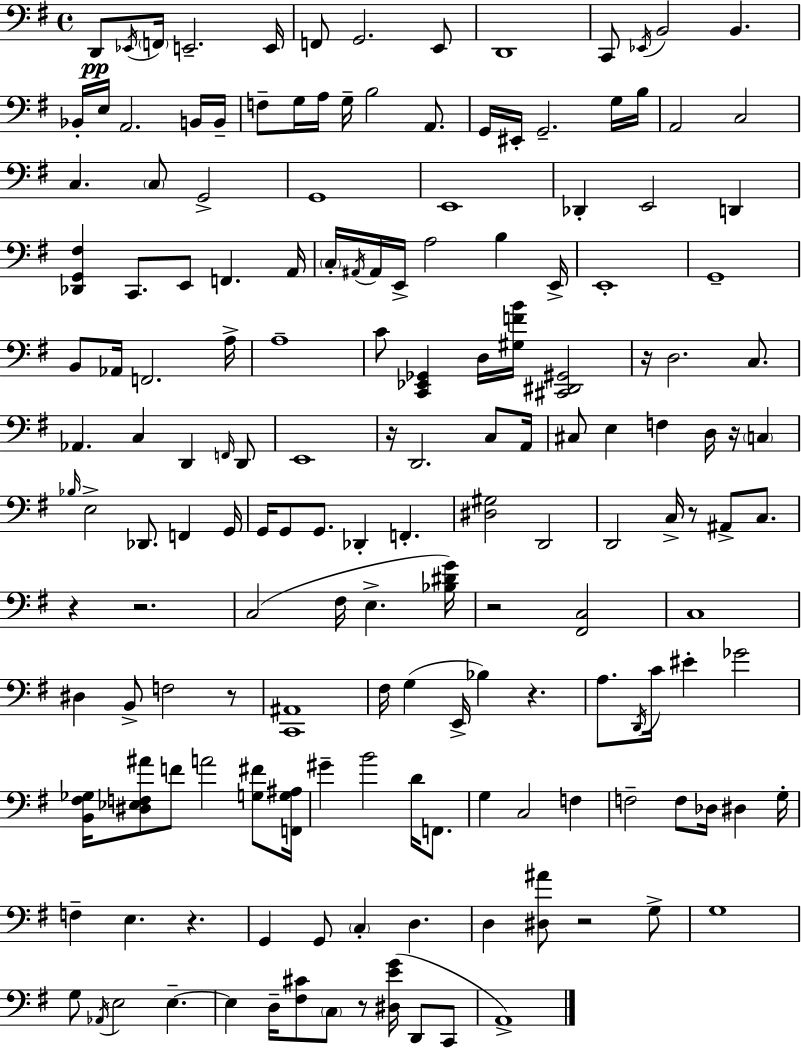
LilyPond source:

{
  \clef bass
  \time 4/4
  \defaultTimeSignature
  \key e \minor
  d,8\pp \acciaccatura { ees,16 } \parenthesize f,16 e,2.-- e,16 | f,8 g,2. e,8 | d,1 | c,8 \acciaccatura { ees,16 } b,2 b,4. | \break bes,16-. e16 a,2. b,16 b,16-- | f8-- g16 a16 g16-- b2 a,8. | g,16 eis,16-. g,2.-- g16 b16 | a,2 c2 | \break c4. \parenthesize c8 g,2-> | g,1 | e,1 | des,4-. e,2 d,4 | \break <des, g, fis>4 c,8. e,8 f,4. a,16 | \parenthesize c16-. \acciaccatura { ais,16 } ais,16 e,16-> a2 b4 e,16-> | e,1-. | g,1-- | \break b,8 aes,16 f,2. a16-> | a1-- | c'8 <c, ees, ges,>4 d16 <gis f' b'>16 <cis, dis, gis,>2 | r16 d2. c8. | \break aes,4. c4 d,4 \grace { f,16 } d,8 | e,1 | r16 d,2. c8 a,16 | cis8 e4 f4 d16 r16 \parenthesize c4 | \break \grace { bes16 } e2-> des,8. f,4 g,16 | g,16 g,8 g,8. des,4-. f,4.-. | <dis gis>2 d,2 | d,2 c16-> r8 ais,8-> c8. | \break r4 r2. | c2( fis16 e4.-> <bes dis' g'>16) | r2 <fis, c>2 | c1 | \break dis4 b,8-> f2 r8 | <c, ais,>1 | fis16 g4( e,16-> bes4) r4. | a8. \acciaccatura { d,16 } c'16 eis'4-. ges'2 | \break <b, fis ges>16 <dis ees f ais'>8 f'8 a'2 <g fis'>8 <f, g ais>16 | gis'4-- b'2 d'16 f,8. | g4 c2 f4 | f2-- f8 des16 dis4 g16-. | \break f4-- e4. r4. | g,4 g,8 \parenthesize c4-. d4. | d4 <dis ais'>8 r2 g8-> | g1 | \break g8 \acciaccatura { aes,16 } e2 e4.--~ | e4 d16-- <fis cis'>8 \parenthesize c8 r8 <dis e' g'>16( d,8 c,8 | a,1->) | \bar "|."
}